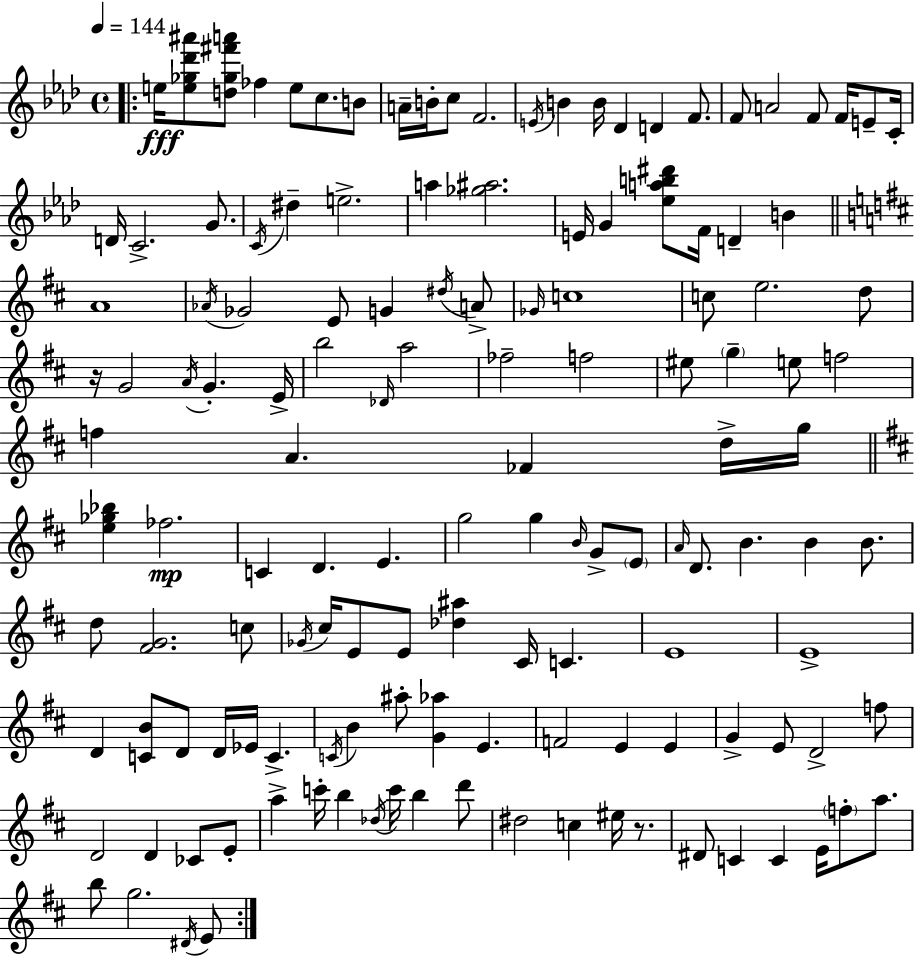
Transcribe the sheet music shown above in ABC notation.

X:1
T:
M:C
L:1/8
Q:1/4=144
K:Fm
|: !fff!=e/2 [=e_gd'^a'] [=d_g^f'=a'] _f2 =e c3/2 =B | !tenuto!=A/2 .=B/2 c F6 | {/=E/2} =B2 =B/2 D2 =D2 F3/2 | F =A4 F F/2 !tenuto!=E .C/2 |
=D/2 !accent!C6 G3/2 | {/C/2} !tenuto!^d2 !accent!=e6 | =a2 [_g^a]6 | =E/2 G2 [_e=a=b^d'] F/2 !tenuto!=D2 =B2 ||
K:D
A8 | {/_A/2} _G4 E =G2 {/^d/2} !accent!=A | {_G/2} =c8 | =c e6 d |
z/2 G4 {/A/2} .G3 !accent!E/2 | b4 {_D/2} a4 | !tenuto!_f4 =f4 | ^e !tenuto!g2 =e =f4 |
=f2 A3 _F2 !accent!d/2 g/2 ||
K:D
[e_g_b]2 !mp!_f6 | =C2 D3 E3 | g4 g2 {B/2} !accent!G E | {A/2} D3/2 B3 B2 B3/2 |
d [FG]6 =c | {/_G/2} c/2 E E [_d^a]2 C/2 =C3 | E8 | !accent!E8 |
D2 [=CB] D D/2 _E/2 !accent!=C3 | {/=C/2} B2 .^a [G_a]2 E3 | =F4 E2 E2 | !accent!G2 E !accent!D4 =f |
D4 D2 _C .E | !accent!a2 .=c'/2 b2 {/_d/2} =c'/2 b2 =d' | ^d4 =c2 ^e/2 z3/2 | ^D =C2 =C2 E/2 .=f a3/2 |
b g6 {/^D/2} E :|